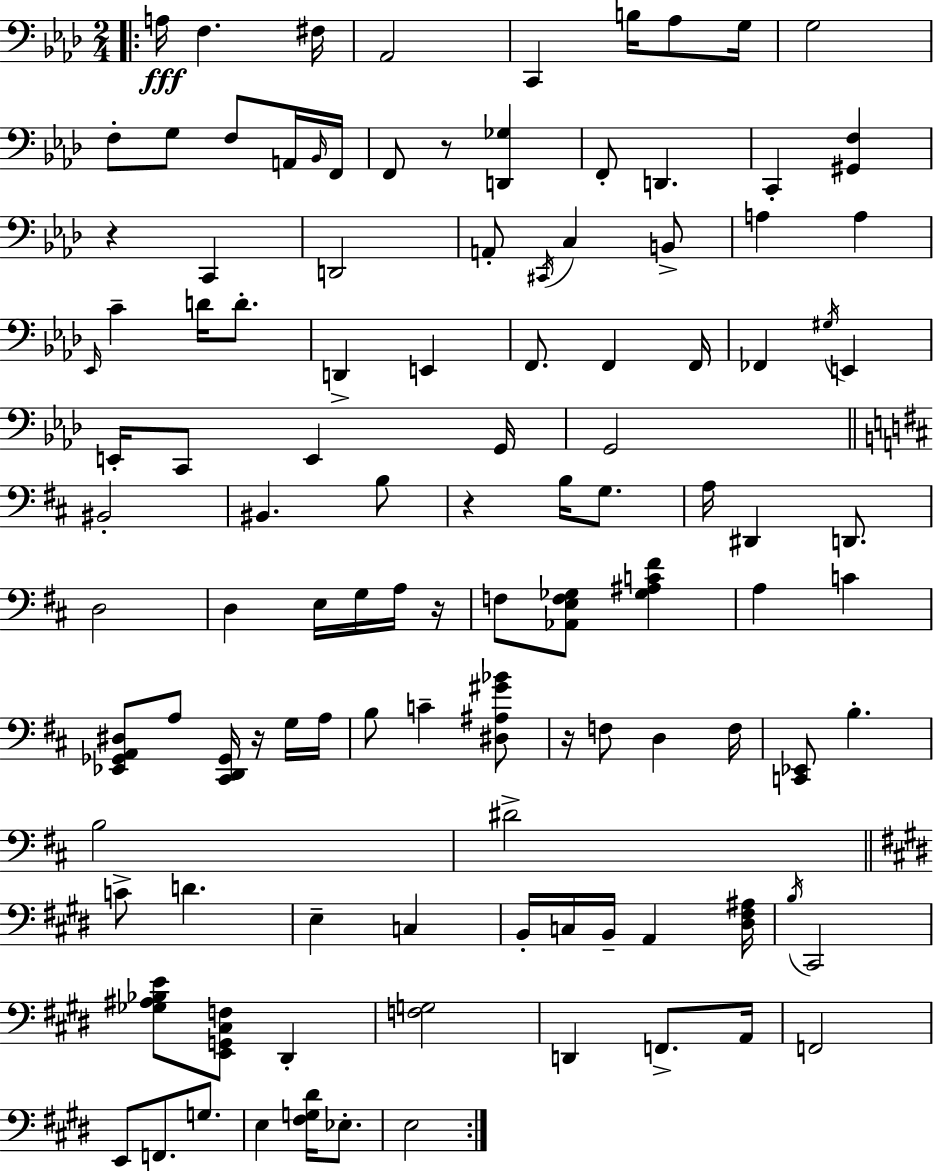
{
  \clef bass
  \numericTimeSignature
  \time 2/4
  \key f \minor
  \repeat volta 2 { \bar ".|:" a16\fff f4. fis16 | aes,2 | c,4 b16 aes8 g16 | g2 | \break f8-. g8 f8 a,16 \grace { bes,16 } f,16 | f,8 r8 <d, ges>4 | f,8-. d,4. | c,4-. <gis, f>4 | \break r4 c,4 | d,2 | a,8-. \acciaccatura { cis,16 } c4 b,8-> | a4 a4 | \break \grace { ees,16 } c'4-- d'16 d'8.-. | d,4-> e,4 | f,8. f,4 f,16 | fes,4 \acciaccatura { gis16 } e,4 | \break e,16-. c,8 e,4 g,16 | g,2 | \bar "||" \break \key b \minor bis,2-. | bis,4. b8 | r4 b16 g8. | a16 dis,4 d,8. | \break d2 | d4 e16 g16 a16 r16 | f8 <aes, e f ges>8 <ges ais c' fis'>4 | a4 c'4 | \break <ees, ges, a, dis>8 a8 <cis, d, ges,>16 r16 g16 a16 | b8 c'4-- <dis ais gis' bes'>8 | r16 f8 d4 f16 | <c, ees,>8 b4.-. | \break b2 | dis'2-> | \bar "||" \break \key e \major c'8-> d'4. | e4-- c4 | b,16-. c16 b,16-- a,4 <dis fis ais>16 | \acciaccatura { b16 } cis,2 | \break <ges ais bes e'>8 <e, g, cis f>8 dis,4-. | <f g>2 | d,4 f,8.-> a,16 | f,2 | \break e,8 f,8. g8. | e4 <fis g dis'>16 ees8.-. | e2 | }
}